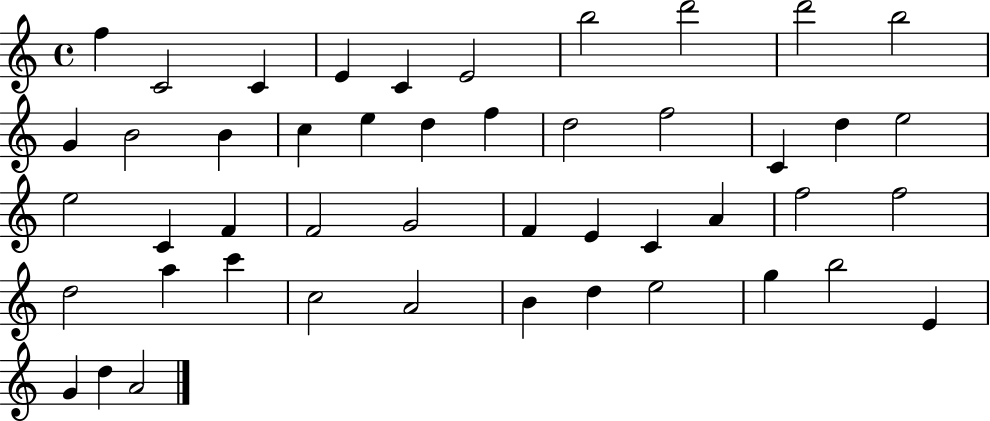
F5/q C4/h C4/q E4/q C4/q E4/h B5/h D6/h D6/h B5/h G4/q B4/h B4/q C5/q E5/q D5/q F5/q D5/h F5/h C4/q D5/q E5/h E5/h C4/q F4/q F4/h G4/h F4/q E4/q C4/q A4/q F5/h F5/h D5/h A5/q C6/q C5/h A4/h B4/q D5/q E5/h G5/q B5/h E4/q G4/q D5/q A4/h